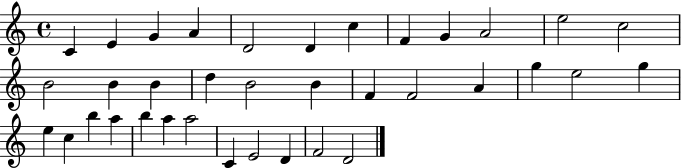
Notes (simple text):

C4/q E4/q G4/q A4/q D4/h D4/q C5/q F4/q G4/q A4/h E5/h C5/h B4/h B4/q B4/q D5/q B4/h B4/q F4/q F4/h A4/q G5/q E5/h G5/q E5/q C5/q B5/q A5/q B5/q A5/q A5/h C4/q E4/h D4/q F4/h D4/h